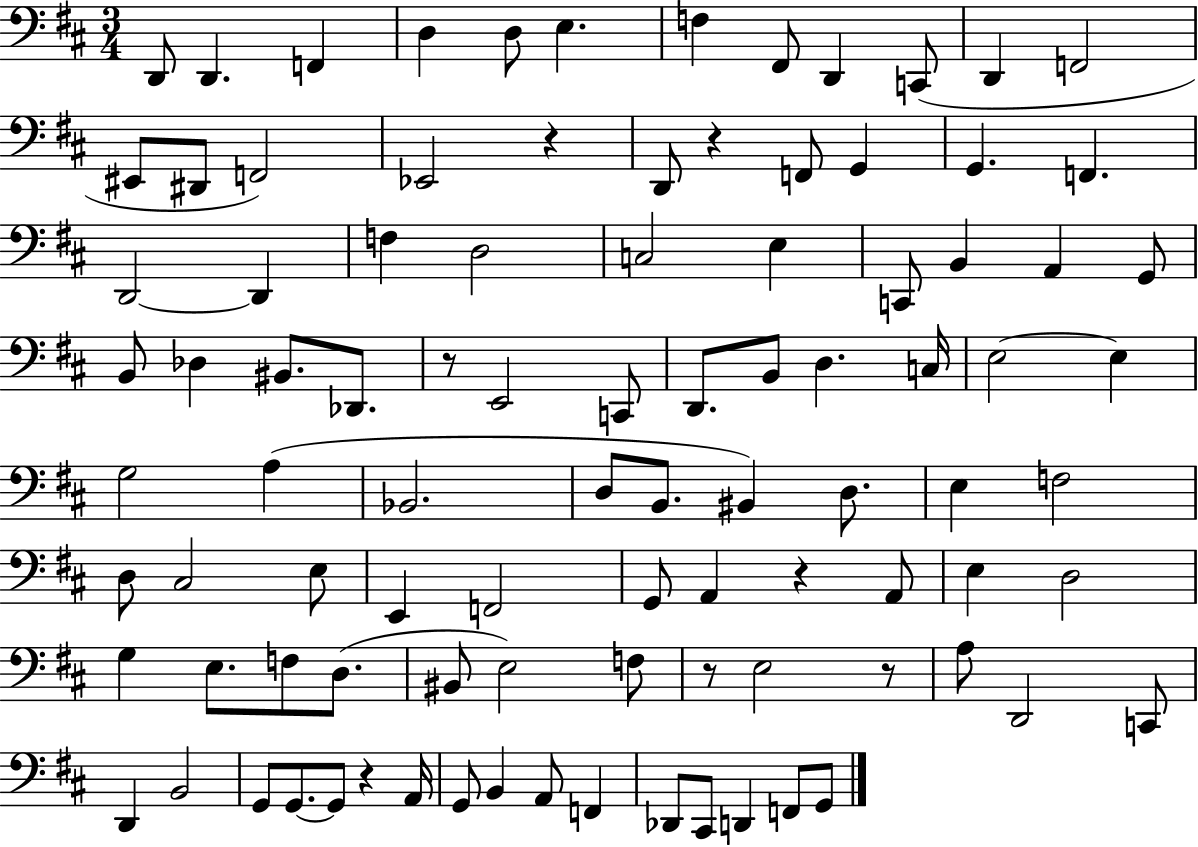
D2/e D2/q. F2/q D3/q D3/e E3/q. F3/q F#2/e D2/q C2/e D2/q F2/h E#2/e D#2/e F2/h Eb2/h R/q D2/e R/q F2/e G2/q G2/q. F2/q. D2/h D2/q F3/q D3/h C3/h E3/q C2/e B2/q A2/q G2/e B2/e Db3/q B#2/e. Db2/e. R/e E2/h C2/e D2/e. B2/e D3/q. C3/s E3/h E3/q G3/h A3/q Bb2/h. D3/e B2/e. B#2/q D3/e. E3/q F3/h D3/e C#3/h E3/e E2/q F2/h G2/e A2/q R/q A2/e E3/q D3/h G3/q E3/e. F3/e D3/e. B#2/e E3/h F3/e R/e E3/h R/e A3/e D2/h C2/e D2/q B2/h G2/e G2/e. G2/e R/q A2/s G2/e B2/q A2/e F2/q Db2/e C#2/e D2/q F2/e G2/e